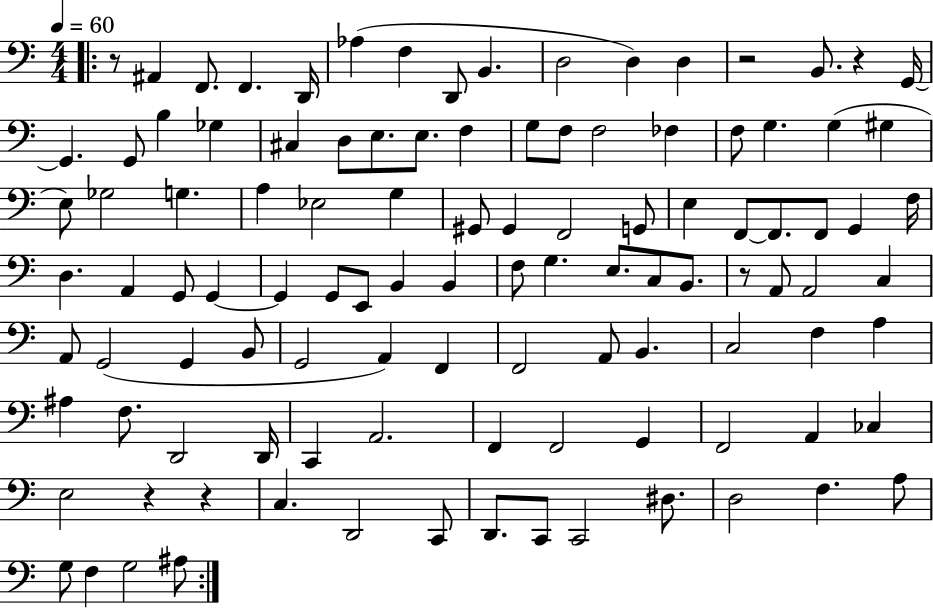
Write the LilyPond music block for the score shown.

{
  \clef bass
  \numericTimeSignature
  \time 4/4
  \key c \major
  \tempo 4 = 60
  \repeat volta 2 { \bar ".|:" r8 ais,4 f,8. f,4. d,16 | aes4( f4 d,8 b,4. | d2 d4) d4 | r2 b,8. r4 g,16~ | \break g,4. g,8 b4 ges4 | cis4 d8 e8. e8. f4 | g8 f8 f2 fes4 | f8 g4. g4( gis4 | \break e8) ges2 g4. | a4 ees2 g4 | gis,8 gis,4 f,2 g,8 | e4 f,8~ f,8. f,8 g,4 f16 | \break d4. a,4 g,8 g,4~ | g,4 g,8 e,8 b,4 b,4 | f8 g4. e8. c8 b,8. | r8 a,8 a,2 c4 | \break a,8 g,2( g,4 b,8 | g,2 a,4) f,4 | f,2 a,8 b,4. | c2 f4 a4 | \break ais4 f8. d,2 d,16 | c,4 a,2. | f,4 f,2 g,4 | f,2 a,4 ces4 | \break e2 r4 r4 | c4. d,2 c,8 | d,8. c,8 c,2 dis8. | d2 f4. a8 | \break g8 f4 g2 ais8 | }
}